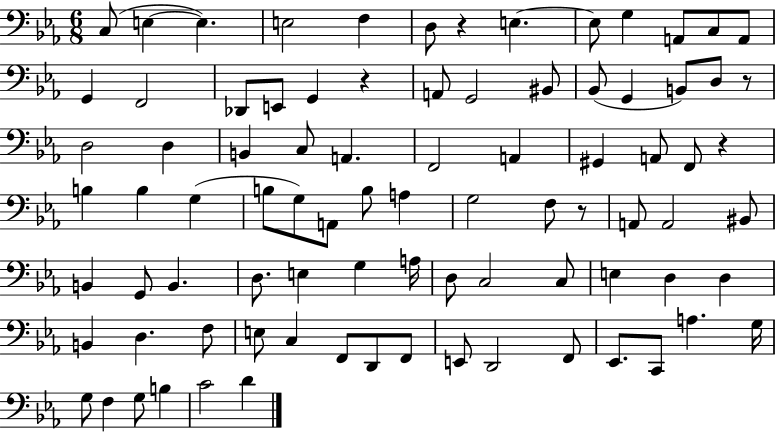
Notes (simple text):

C3/e E3/q E3/q. E3/h F3/q D3/e R/q E3/q. E3/e G3/q A2/e C3/e A2/e G2/q F2/h Db2/e E2/e G2/q R/q A2/e G2/h B#2/e Bb2/e G2/q B2/e D3/e R/e D3/h D3/q B2/q C3/e A2/q. F2/h A2/q G#2/q A2/e F2/e R/q B3/q B3/q G3/q B3/e G3/e A2/e B3/e A3/q G3/h F3/e R/e A2/e A2/h B#2/e B2/q G2/e B2/q. D3/e. E3/q G3/q A3/s D3/e C3/h C3/e E3/q D3/q D3/q B2/q D3/q. F3/e E3/e C3/q F2/e D2/e F2/e E2/e D2/h F2/e Eb2/e. C2/e A3/q. G3/s G3/e F3/q G3/e B3/q C4/h D4/q